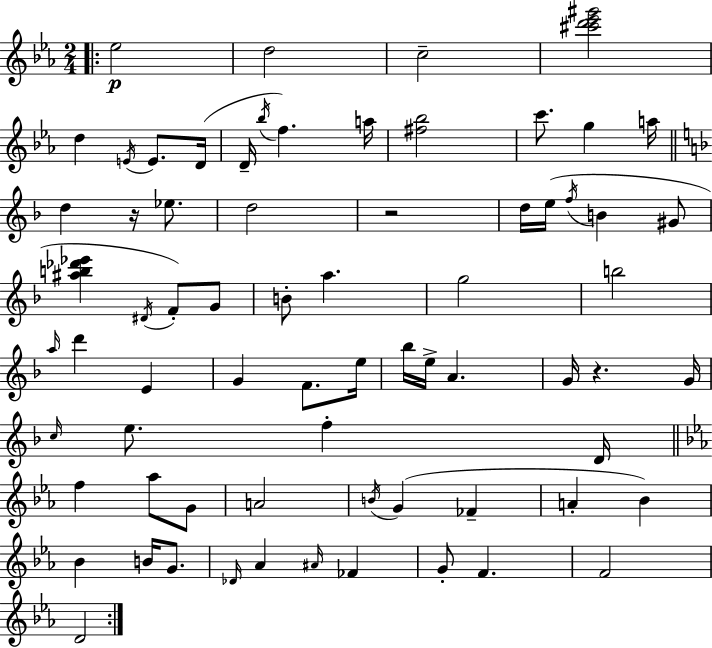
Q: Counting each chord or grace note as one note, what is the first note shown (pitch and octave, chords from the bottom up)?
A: Eb5